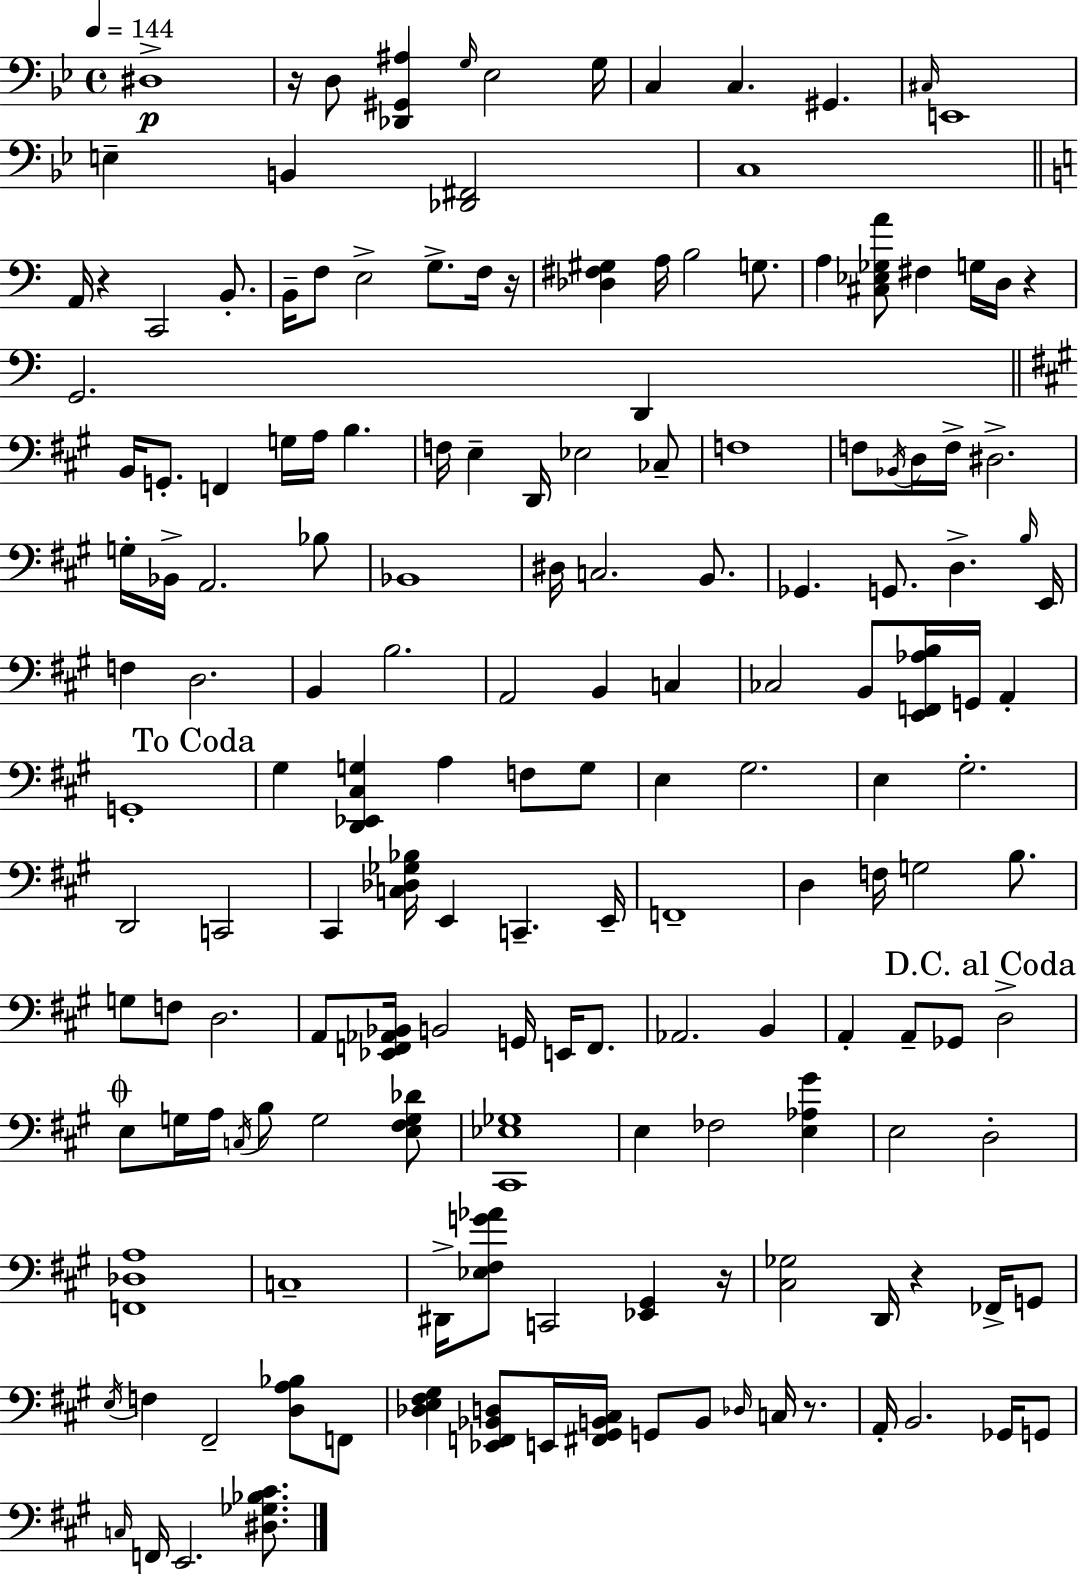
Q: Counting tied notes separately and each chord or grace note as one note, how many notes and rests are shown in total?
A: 164